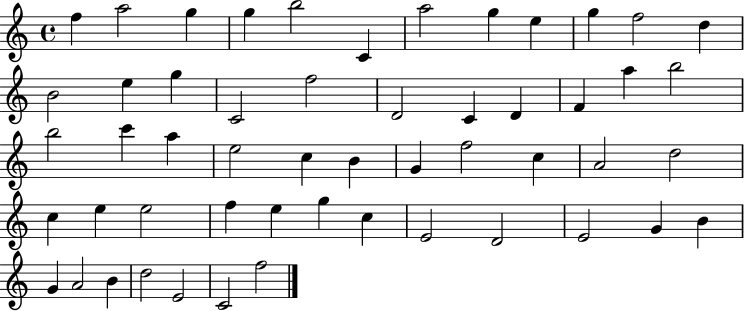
{
  \clef treble
  \time 4/4
  \defaultTimeSignature
  \key c \major
  f''4 a''2 g''4 | g''4 b''2 c'4 | a''2 g''4 e''4 | g''4 f''2 d''4 | \break b'2 e''4 g''4 | c'2 f''2 | d'2 c'4 d'4 | f'4 a''4 b''2 | \break b''2 c'''4 a''4 | e''2 c''4 b'4 | g'4 f''2 c''4 | a'2 d''2 | \break c''4 e''4 e''2 | f''4 e''4 g''4 c''4 | e'2 d'2 | e'2 g'4 b'4 | \break g'4 a'2 b'4 | d''2 e'2 | c'2 f''2 | \bar "|."
}